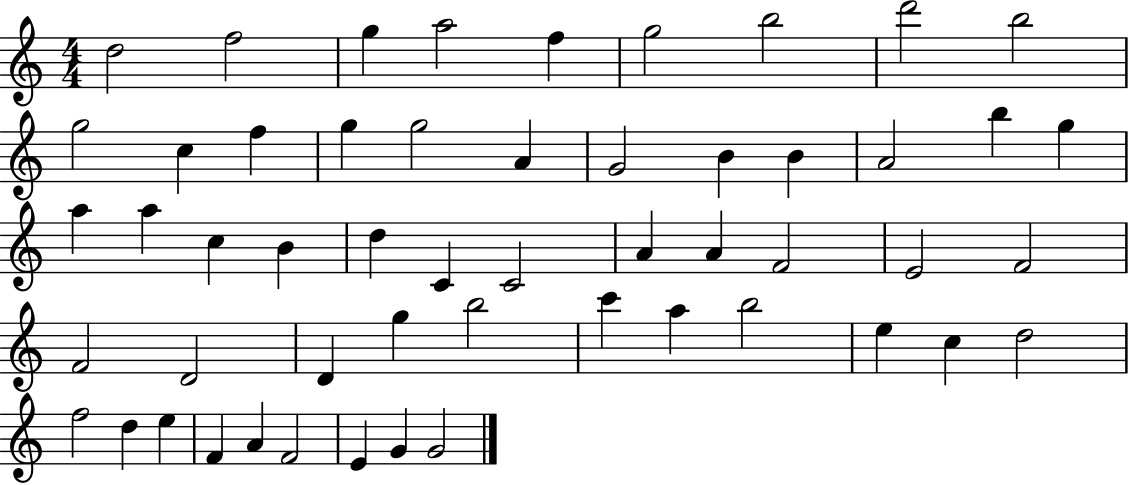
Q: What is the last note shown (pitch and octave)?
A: G4